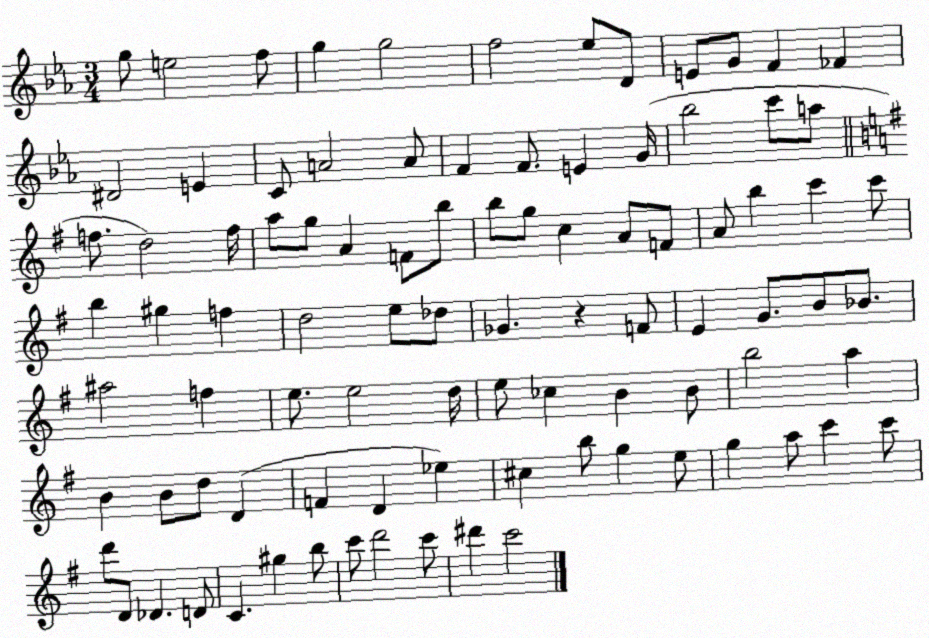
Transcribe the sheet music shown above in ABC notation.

X:1
T:
M:3/4
L:1/8
K:Eb
g =e4 f | g2 g4 | f4 e D | =E G F2 _F2 |
^D4 =E2 | C =A4 =A | F2 F3/2 =E2 (G/2 | b4 c' =a ||
K:Em
=f3/2 d4) =f/2 | a g A2 =F b | b g c2 A =F | A b2 c'2 c' |
b2 ^g2 =f2 | d4 e _d | _G3 z2 =F | E2 G3/2 B _B3/2 |
^a4 =f2 | e3/2 e4 d/2 | e _c2 B2 B | b4 a2 |
B2 B d (D2 | =F2 D2 _e2) | ^c2 b g2 e | g2 a c'2 c' |
d' D _D3 =D | C3 ^g2 b | c' d'4 c' | ^d'2 c'4 |]